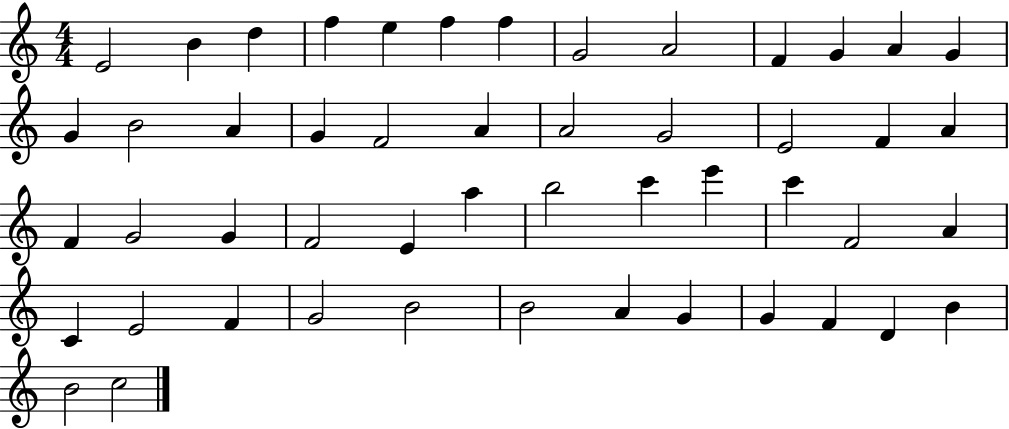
E4/h B4/q D5/q F5/q E5/q F5/q F5/q G4/h A4/h F4/q G4/q A4/q G4/q G4/q B4/h A4/q G4/q F4/h A4/q A4/h G4/h E4/h F4/q A4/q F4/q G4/h G4/q F4/h E4/q A5/q B5/h C6/q E6/q C6/q F4/h A4/q C4/q E4/h F4/q G4/h B4/h B4/h A4/q G4/q G4/q F4/q D4/q B4/q B4/h C5/h